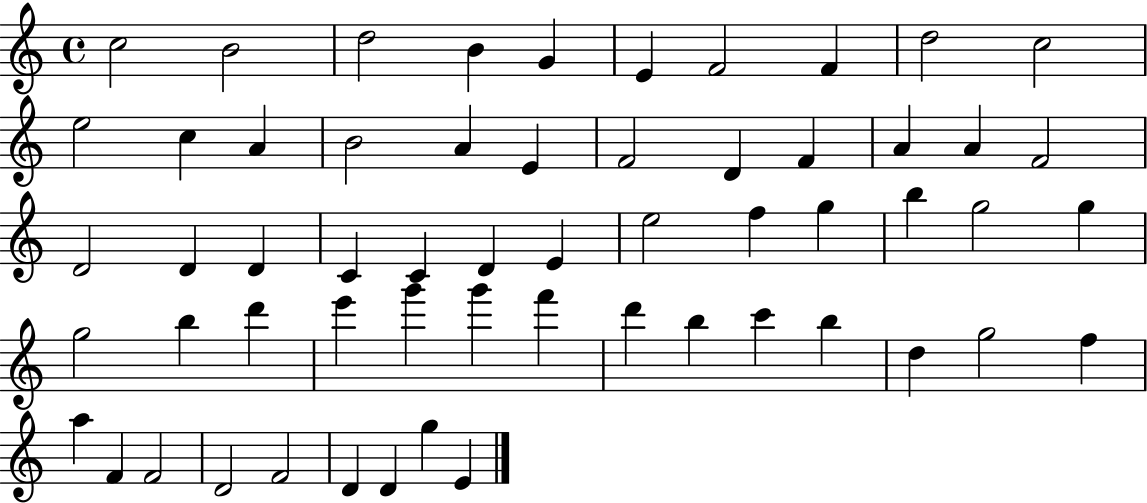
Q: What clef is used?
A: treble